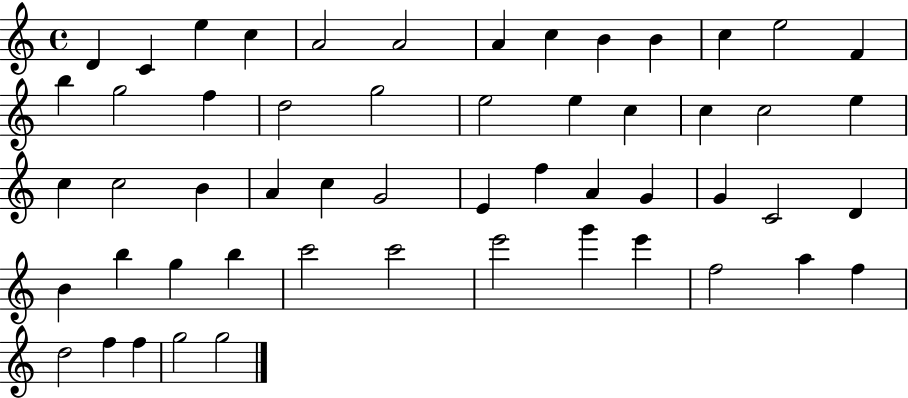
{
  \clef treble
  \time 4/4
  \defaultTimeSignature
  \key c \major
  d'4 c'4 e''4 c''4 | a'2 a'2 | a'4 c''4 b'4 b'4 | c''4 e''2 f'4 | \break b''4 g''2 f''4 | d''2 g''2 | e''2 e''4 c''4 | c''4 c''2 e''4 | \break c''4 c''2 b'4 | a'4 c''4 g'2 | e'4 f''4 a'4 g'4 | g'4 c'2 d'4 | \break b'4 b''4 g''4 b''4 | c'''2 c'''2 | e'''2 g'''4 e'''4 | f''2 a''4 f''4 | \break d''2 f''4 f''4 | g''2 g''2 | \bar "|."
}